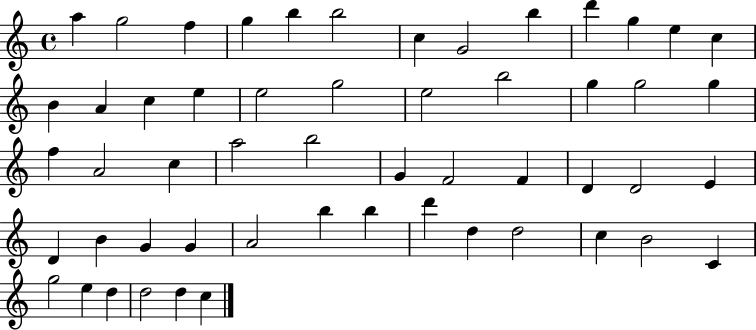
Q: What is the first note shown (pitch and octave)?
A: A5